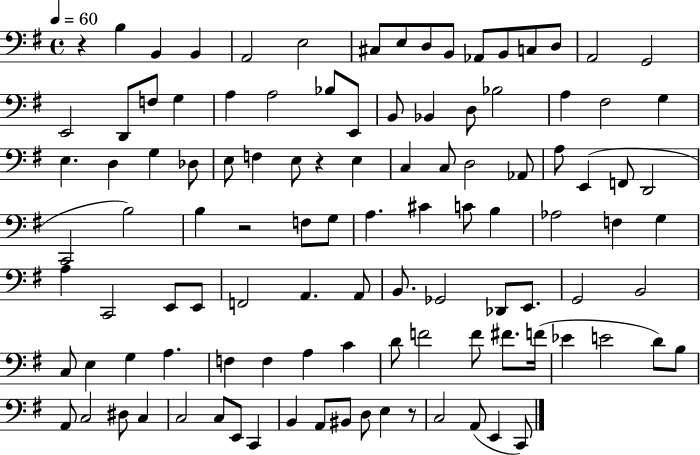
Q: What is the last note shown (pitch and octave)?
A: C2